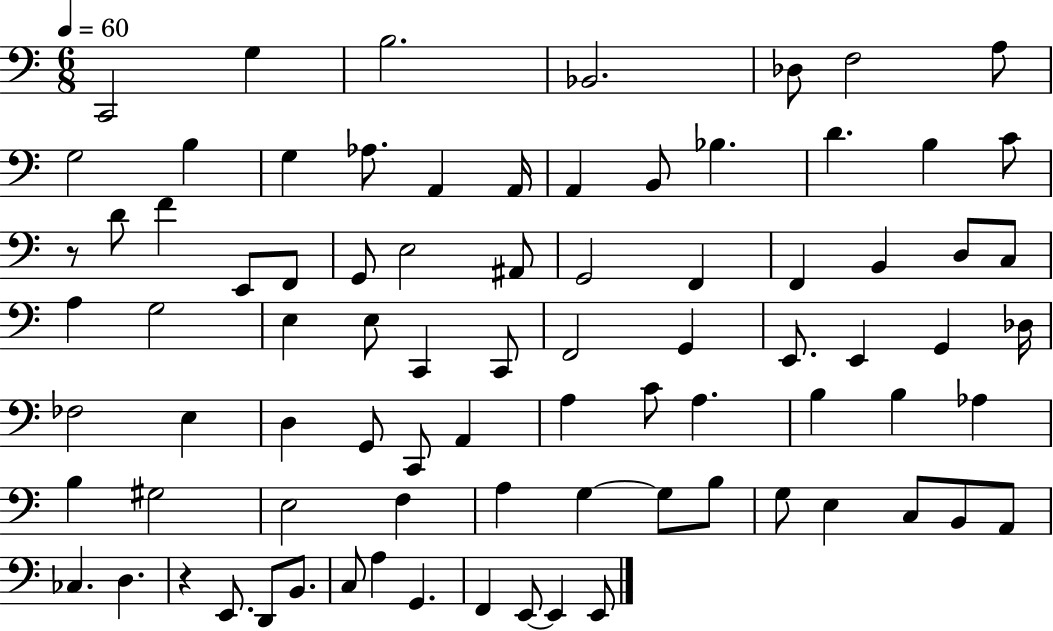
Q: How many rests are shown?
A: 2